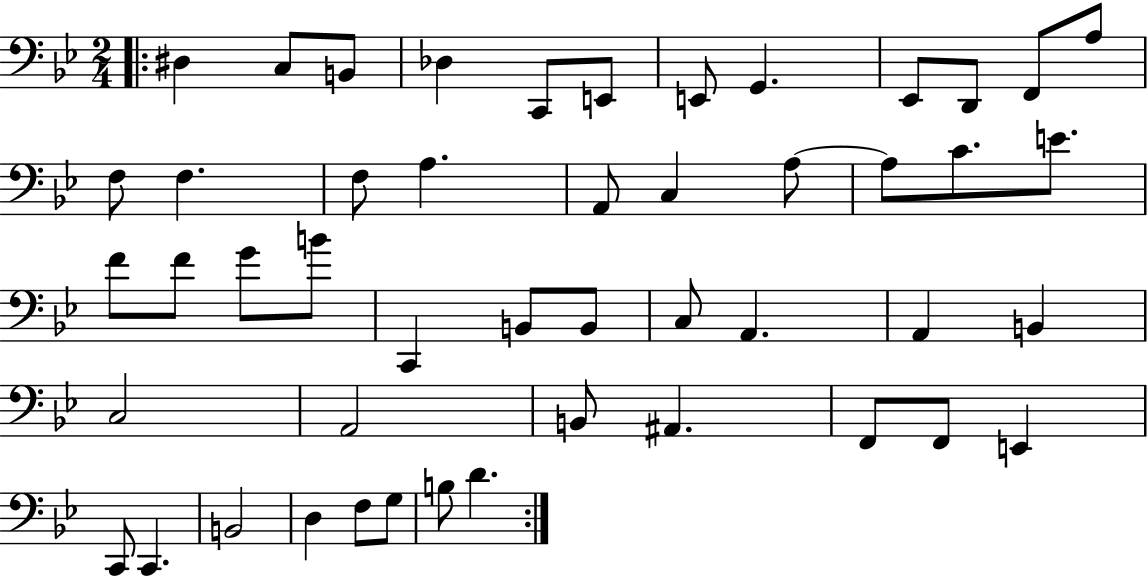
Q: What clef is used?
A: bass